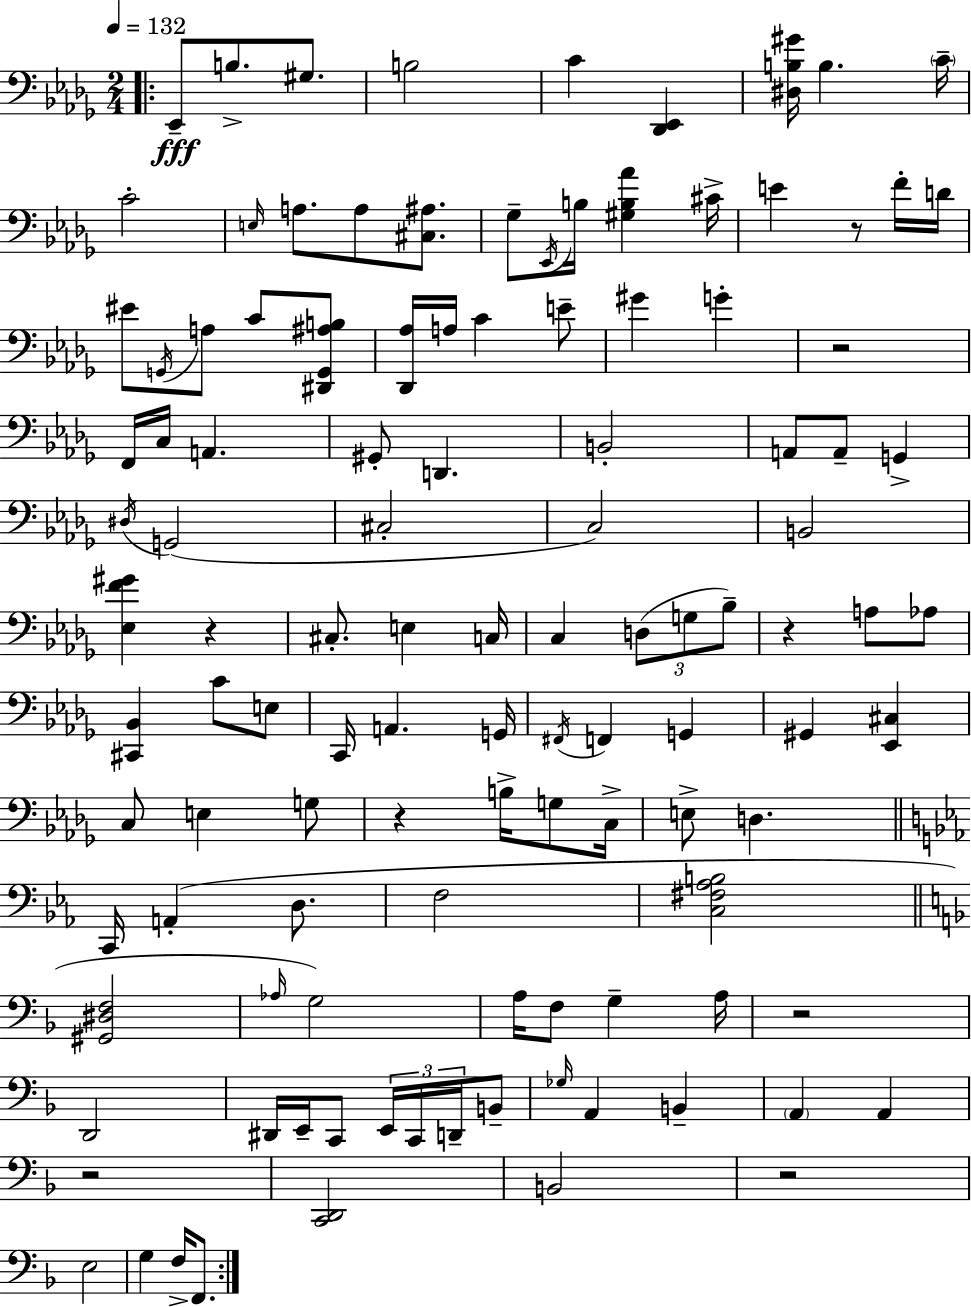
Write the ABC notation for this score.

X:1
T:
M:2/4
L:1/8
Q:1/4=132
K:Bbm clef=bass
|: !fff!!tenuto!E,, !accent!=B,3/2 ^G,3/2 | =B,4 | C2 [D,,E,,]2 | [^D,=B,^G]/2 =B,3 !tenuto!C/2 |
.C4 | {=E,/2} =A,3/2 =A, [^C,^A,]3/2 | !tenuto!G, {/E,,/2} =B,/2 [^G,=B,A]2 !accent!^C/2 | =E2 z .F/2 =D/2 |
^E {/=G,,/2} =A, C [^D,,=G,,^A,=B,] | [D,,A,]/2 =A,/2 C2 !tenuto!=E | ^G2 .=G2 | z4 |
F,,/2 C,/2 =A,,3 | .^G,, =D,,3 | .=B,,4 | =A,, !tenuto!=A,, !accent!=G,,2 |
{/^D,/2} (=G,,4 | .^C,4 | C,4) | =B,,4 |
[E,F^G]2 z2 | .^C,3/2 =E,2 =C,/2 | C,2 (3(=D, =G, !tenuto!B,) | z2 =A, _A, |
[^C,,B,,]2 =C =E, | C,,/2 =A,,3 =G,,/2 | {/^F,,/2} =F,,2 =G,,2 | ^G,,2 [E,,^C,]2 |
C, =E,2 =G, | z2 !accent!=B,/2 =G, !accent!C,/2 | !accent!=E, =D,3 ||
K:Cm clef=bass
C,,/2 (.=A,,2 D,3/2 | F,4 | [C,^F,A,=B,]4 ||
K:F clef=bass
[^G,,^D,F,]4 | {_A,/2} G,4) | A,/2 F, !tenuto!G,2 A,/2 | z4 |
D,,4 | ^D,,/2 !tenuto!E,,/2 C,, (3E,,/2 C,,/2 !tenuto!=D,,/2 !tenuto!=B,, | {_G,/2} A,,2 !tenuto!=B,,2 | A,,2 A,,2 |
z4 | [C,,D,,]4 | =B,,4 | z4 |
E,4 | G,2 !accent!F,/2 F,,3/2 :|